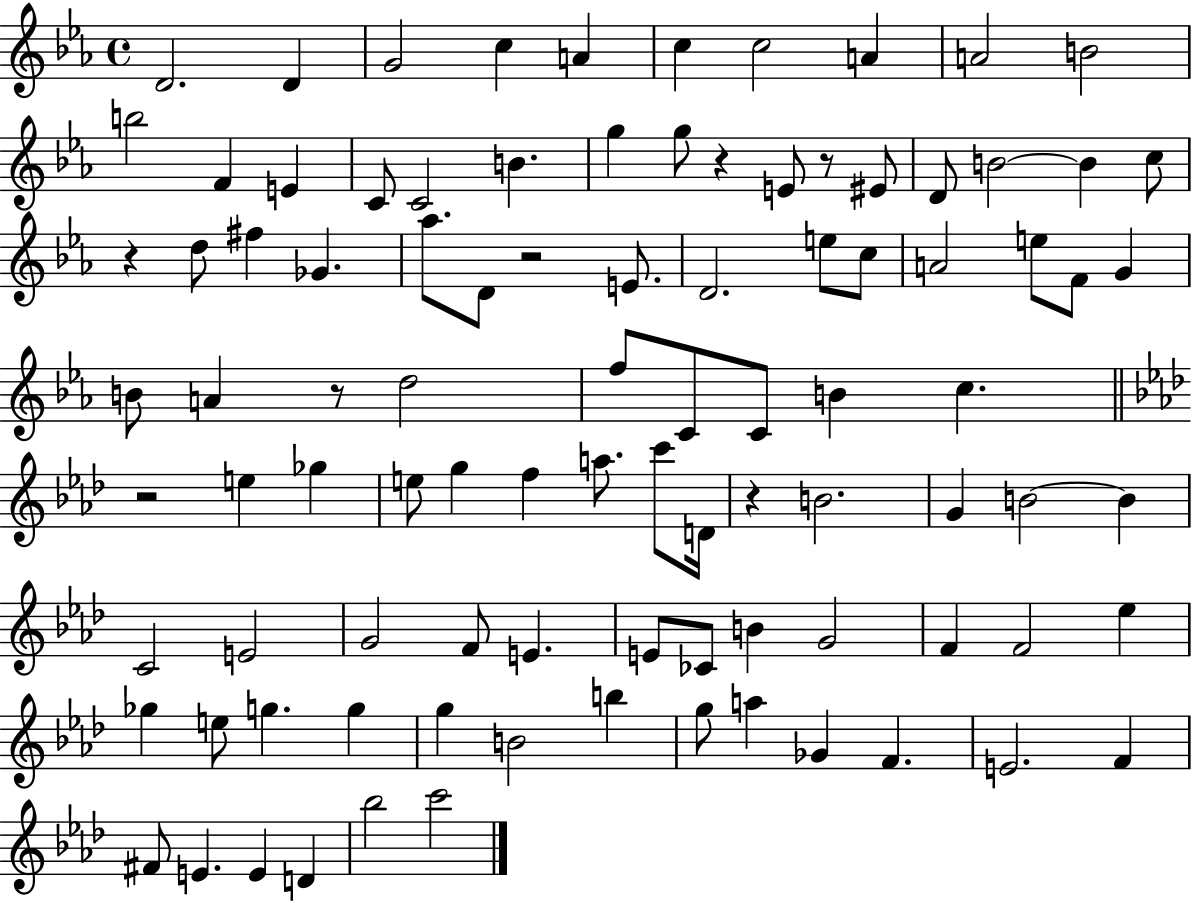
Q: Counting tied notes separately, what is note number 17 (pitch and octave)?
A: G5